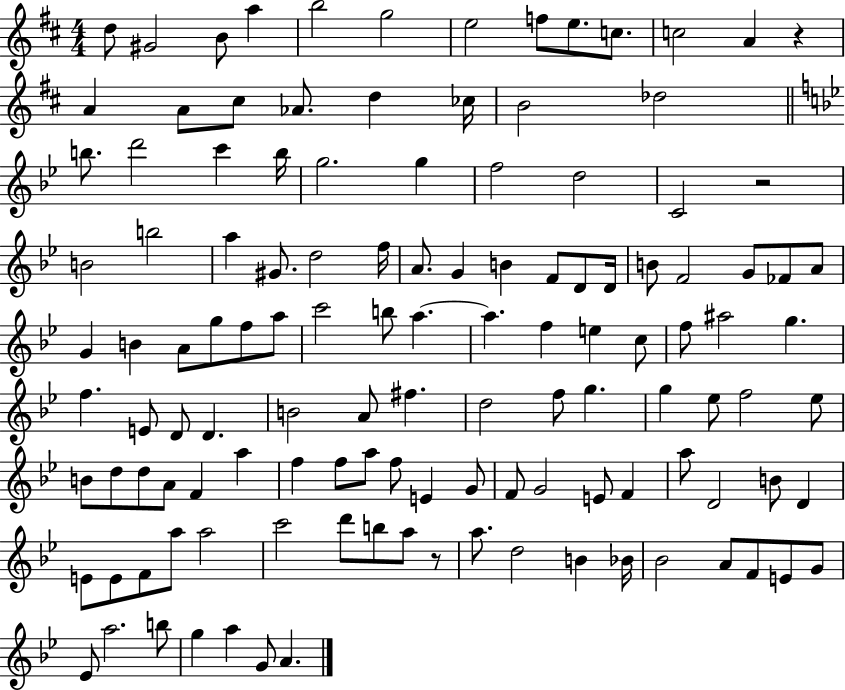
{
  \clef treble
  \numericTimeSignature
  \time 4/4
  \key d \major
  d''8 gis'2 b'8 a''4 | b''2 g''2 | e''2 f''8 e''8. c''8. | c''2 a'4 r4 | \break a'4 a'8 cis''8 aes'8. d''4 ces''16 | b'2 des''2 | \bar "||" \break \key bes \major b''8. d'''2 c'''4 b''16 | g''2. g''4 | f''2 d''2 | c'2 r2 | \break b'2 b''2 | a''4 gis'8. d''2 f''16 | a'8. g'4 b'4 f'8 d'8 d'16 | b'8 f'2 g'8 fes'8 a'8 | \break g'4 b'4 a'8 g''8 f''8 a''8 | c'''2 b''8 a''4.~ | a''4. f''4 e''4 c''8 | f''8 ais''2 g''4. | \break f''4. e'8 d'8 d'4. | b'2 a'8 fis''4. | d''2 f''8 g''4. | g''4 ees''8 f''2 ees''8 | \break b'8 d''8 d''8 a'8 f'4 a''4 | f''4 f''8 a''8 f''8 e'4 g'8 | f'8 g'2 e'8 f'4 | a''8 d'2 b'8 d'4 | \break e'8 e'8 f'8 a''8 a''2 | c'''2 d'''8 b''8 a''8 r8 | a''8. d''2 b'4 bes'16 | bes'2 a'8 f'8 e'8 g'8 | \break ees'8 a''2. b''8 | g''4 a''4 g'8 a'4. | \bar "|."
}